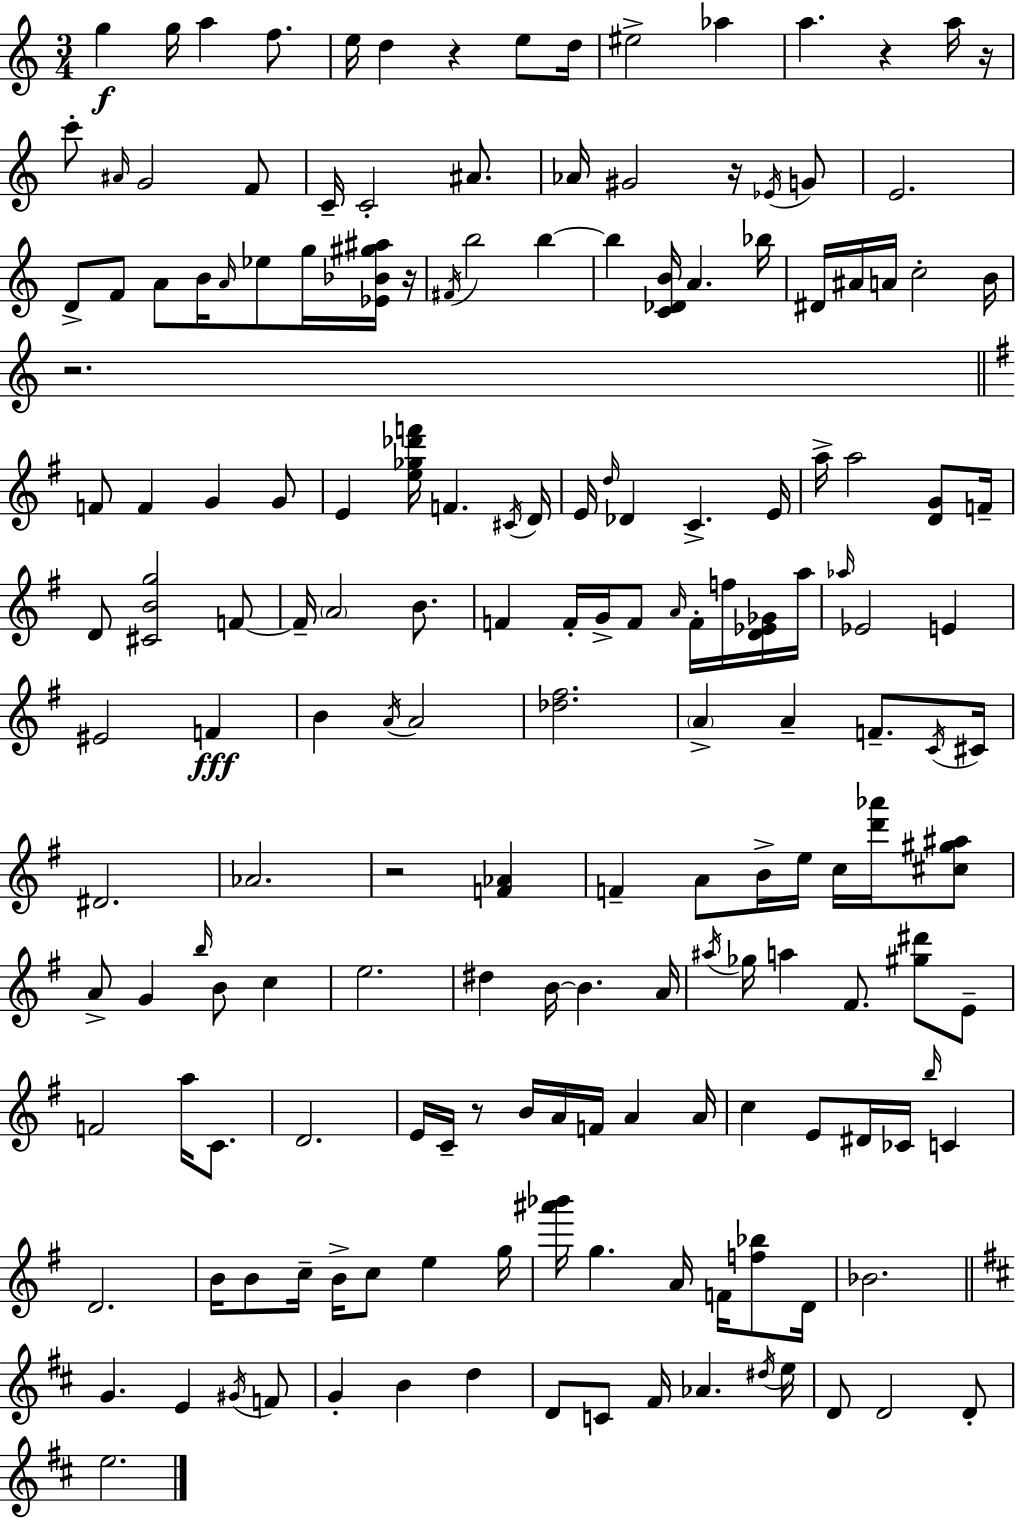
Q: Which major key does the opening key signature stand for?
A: C major